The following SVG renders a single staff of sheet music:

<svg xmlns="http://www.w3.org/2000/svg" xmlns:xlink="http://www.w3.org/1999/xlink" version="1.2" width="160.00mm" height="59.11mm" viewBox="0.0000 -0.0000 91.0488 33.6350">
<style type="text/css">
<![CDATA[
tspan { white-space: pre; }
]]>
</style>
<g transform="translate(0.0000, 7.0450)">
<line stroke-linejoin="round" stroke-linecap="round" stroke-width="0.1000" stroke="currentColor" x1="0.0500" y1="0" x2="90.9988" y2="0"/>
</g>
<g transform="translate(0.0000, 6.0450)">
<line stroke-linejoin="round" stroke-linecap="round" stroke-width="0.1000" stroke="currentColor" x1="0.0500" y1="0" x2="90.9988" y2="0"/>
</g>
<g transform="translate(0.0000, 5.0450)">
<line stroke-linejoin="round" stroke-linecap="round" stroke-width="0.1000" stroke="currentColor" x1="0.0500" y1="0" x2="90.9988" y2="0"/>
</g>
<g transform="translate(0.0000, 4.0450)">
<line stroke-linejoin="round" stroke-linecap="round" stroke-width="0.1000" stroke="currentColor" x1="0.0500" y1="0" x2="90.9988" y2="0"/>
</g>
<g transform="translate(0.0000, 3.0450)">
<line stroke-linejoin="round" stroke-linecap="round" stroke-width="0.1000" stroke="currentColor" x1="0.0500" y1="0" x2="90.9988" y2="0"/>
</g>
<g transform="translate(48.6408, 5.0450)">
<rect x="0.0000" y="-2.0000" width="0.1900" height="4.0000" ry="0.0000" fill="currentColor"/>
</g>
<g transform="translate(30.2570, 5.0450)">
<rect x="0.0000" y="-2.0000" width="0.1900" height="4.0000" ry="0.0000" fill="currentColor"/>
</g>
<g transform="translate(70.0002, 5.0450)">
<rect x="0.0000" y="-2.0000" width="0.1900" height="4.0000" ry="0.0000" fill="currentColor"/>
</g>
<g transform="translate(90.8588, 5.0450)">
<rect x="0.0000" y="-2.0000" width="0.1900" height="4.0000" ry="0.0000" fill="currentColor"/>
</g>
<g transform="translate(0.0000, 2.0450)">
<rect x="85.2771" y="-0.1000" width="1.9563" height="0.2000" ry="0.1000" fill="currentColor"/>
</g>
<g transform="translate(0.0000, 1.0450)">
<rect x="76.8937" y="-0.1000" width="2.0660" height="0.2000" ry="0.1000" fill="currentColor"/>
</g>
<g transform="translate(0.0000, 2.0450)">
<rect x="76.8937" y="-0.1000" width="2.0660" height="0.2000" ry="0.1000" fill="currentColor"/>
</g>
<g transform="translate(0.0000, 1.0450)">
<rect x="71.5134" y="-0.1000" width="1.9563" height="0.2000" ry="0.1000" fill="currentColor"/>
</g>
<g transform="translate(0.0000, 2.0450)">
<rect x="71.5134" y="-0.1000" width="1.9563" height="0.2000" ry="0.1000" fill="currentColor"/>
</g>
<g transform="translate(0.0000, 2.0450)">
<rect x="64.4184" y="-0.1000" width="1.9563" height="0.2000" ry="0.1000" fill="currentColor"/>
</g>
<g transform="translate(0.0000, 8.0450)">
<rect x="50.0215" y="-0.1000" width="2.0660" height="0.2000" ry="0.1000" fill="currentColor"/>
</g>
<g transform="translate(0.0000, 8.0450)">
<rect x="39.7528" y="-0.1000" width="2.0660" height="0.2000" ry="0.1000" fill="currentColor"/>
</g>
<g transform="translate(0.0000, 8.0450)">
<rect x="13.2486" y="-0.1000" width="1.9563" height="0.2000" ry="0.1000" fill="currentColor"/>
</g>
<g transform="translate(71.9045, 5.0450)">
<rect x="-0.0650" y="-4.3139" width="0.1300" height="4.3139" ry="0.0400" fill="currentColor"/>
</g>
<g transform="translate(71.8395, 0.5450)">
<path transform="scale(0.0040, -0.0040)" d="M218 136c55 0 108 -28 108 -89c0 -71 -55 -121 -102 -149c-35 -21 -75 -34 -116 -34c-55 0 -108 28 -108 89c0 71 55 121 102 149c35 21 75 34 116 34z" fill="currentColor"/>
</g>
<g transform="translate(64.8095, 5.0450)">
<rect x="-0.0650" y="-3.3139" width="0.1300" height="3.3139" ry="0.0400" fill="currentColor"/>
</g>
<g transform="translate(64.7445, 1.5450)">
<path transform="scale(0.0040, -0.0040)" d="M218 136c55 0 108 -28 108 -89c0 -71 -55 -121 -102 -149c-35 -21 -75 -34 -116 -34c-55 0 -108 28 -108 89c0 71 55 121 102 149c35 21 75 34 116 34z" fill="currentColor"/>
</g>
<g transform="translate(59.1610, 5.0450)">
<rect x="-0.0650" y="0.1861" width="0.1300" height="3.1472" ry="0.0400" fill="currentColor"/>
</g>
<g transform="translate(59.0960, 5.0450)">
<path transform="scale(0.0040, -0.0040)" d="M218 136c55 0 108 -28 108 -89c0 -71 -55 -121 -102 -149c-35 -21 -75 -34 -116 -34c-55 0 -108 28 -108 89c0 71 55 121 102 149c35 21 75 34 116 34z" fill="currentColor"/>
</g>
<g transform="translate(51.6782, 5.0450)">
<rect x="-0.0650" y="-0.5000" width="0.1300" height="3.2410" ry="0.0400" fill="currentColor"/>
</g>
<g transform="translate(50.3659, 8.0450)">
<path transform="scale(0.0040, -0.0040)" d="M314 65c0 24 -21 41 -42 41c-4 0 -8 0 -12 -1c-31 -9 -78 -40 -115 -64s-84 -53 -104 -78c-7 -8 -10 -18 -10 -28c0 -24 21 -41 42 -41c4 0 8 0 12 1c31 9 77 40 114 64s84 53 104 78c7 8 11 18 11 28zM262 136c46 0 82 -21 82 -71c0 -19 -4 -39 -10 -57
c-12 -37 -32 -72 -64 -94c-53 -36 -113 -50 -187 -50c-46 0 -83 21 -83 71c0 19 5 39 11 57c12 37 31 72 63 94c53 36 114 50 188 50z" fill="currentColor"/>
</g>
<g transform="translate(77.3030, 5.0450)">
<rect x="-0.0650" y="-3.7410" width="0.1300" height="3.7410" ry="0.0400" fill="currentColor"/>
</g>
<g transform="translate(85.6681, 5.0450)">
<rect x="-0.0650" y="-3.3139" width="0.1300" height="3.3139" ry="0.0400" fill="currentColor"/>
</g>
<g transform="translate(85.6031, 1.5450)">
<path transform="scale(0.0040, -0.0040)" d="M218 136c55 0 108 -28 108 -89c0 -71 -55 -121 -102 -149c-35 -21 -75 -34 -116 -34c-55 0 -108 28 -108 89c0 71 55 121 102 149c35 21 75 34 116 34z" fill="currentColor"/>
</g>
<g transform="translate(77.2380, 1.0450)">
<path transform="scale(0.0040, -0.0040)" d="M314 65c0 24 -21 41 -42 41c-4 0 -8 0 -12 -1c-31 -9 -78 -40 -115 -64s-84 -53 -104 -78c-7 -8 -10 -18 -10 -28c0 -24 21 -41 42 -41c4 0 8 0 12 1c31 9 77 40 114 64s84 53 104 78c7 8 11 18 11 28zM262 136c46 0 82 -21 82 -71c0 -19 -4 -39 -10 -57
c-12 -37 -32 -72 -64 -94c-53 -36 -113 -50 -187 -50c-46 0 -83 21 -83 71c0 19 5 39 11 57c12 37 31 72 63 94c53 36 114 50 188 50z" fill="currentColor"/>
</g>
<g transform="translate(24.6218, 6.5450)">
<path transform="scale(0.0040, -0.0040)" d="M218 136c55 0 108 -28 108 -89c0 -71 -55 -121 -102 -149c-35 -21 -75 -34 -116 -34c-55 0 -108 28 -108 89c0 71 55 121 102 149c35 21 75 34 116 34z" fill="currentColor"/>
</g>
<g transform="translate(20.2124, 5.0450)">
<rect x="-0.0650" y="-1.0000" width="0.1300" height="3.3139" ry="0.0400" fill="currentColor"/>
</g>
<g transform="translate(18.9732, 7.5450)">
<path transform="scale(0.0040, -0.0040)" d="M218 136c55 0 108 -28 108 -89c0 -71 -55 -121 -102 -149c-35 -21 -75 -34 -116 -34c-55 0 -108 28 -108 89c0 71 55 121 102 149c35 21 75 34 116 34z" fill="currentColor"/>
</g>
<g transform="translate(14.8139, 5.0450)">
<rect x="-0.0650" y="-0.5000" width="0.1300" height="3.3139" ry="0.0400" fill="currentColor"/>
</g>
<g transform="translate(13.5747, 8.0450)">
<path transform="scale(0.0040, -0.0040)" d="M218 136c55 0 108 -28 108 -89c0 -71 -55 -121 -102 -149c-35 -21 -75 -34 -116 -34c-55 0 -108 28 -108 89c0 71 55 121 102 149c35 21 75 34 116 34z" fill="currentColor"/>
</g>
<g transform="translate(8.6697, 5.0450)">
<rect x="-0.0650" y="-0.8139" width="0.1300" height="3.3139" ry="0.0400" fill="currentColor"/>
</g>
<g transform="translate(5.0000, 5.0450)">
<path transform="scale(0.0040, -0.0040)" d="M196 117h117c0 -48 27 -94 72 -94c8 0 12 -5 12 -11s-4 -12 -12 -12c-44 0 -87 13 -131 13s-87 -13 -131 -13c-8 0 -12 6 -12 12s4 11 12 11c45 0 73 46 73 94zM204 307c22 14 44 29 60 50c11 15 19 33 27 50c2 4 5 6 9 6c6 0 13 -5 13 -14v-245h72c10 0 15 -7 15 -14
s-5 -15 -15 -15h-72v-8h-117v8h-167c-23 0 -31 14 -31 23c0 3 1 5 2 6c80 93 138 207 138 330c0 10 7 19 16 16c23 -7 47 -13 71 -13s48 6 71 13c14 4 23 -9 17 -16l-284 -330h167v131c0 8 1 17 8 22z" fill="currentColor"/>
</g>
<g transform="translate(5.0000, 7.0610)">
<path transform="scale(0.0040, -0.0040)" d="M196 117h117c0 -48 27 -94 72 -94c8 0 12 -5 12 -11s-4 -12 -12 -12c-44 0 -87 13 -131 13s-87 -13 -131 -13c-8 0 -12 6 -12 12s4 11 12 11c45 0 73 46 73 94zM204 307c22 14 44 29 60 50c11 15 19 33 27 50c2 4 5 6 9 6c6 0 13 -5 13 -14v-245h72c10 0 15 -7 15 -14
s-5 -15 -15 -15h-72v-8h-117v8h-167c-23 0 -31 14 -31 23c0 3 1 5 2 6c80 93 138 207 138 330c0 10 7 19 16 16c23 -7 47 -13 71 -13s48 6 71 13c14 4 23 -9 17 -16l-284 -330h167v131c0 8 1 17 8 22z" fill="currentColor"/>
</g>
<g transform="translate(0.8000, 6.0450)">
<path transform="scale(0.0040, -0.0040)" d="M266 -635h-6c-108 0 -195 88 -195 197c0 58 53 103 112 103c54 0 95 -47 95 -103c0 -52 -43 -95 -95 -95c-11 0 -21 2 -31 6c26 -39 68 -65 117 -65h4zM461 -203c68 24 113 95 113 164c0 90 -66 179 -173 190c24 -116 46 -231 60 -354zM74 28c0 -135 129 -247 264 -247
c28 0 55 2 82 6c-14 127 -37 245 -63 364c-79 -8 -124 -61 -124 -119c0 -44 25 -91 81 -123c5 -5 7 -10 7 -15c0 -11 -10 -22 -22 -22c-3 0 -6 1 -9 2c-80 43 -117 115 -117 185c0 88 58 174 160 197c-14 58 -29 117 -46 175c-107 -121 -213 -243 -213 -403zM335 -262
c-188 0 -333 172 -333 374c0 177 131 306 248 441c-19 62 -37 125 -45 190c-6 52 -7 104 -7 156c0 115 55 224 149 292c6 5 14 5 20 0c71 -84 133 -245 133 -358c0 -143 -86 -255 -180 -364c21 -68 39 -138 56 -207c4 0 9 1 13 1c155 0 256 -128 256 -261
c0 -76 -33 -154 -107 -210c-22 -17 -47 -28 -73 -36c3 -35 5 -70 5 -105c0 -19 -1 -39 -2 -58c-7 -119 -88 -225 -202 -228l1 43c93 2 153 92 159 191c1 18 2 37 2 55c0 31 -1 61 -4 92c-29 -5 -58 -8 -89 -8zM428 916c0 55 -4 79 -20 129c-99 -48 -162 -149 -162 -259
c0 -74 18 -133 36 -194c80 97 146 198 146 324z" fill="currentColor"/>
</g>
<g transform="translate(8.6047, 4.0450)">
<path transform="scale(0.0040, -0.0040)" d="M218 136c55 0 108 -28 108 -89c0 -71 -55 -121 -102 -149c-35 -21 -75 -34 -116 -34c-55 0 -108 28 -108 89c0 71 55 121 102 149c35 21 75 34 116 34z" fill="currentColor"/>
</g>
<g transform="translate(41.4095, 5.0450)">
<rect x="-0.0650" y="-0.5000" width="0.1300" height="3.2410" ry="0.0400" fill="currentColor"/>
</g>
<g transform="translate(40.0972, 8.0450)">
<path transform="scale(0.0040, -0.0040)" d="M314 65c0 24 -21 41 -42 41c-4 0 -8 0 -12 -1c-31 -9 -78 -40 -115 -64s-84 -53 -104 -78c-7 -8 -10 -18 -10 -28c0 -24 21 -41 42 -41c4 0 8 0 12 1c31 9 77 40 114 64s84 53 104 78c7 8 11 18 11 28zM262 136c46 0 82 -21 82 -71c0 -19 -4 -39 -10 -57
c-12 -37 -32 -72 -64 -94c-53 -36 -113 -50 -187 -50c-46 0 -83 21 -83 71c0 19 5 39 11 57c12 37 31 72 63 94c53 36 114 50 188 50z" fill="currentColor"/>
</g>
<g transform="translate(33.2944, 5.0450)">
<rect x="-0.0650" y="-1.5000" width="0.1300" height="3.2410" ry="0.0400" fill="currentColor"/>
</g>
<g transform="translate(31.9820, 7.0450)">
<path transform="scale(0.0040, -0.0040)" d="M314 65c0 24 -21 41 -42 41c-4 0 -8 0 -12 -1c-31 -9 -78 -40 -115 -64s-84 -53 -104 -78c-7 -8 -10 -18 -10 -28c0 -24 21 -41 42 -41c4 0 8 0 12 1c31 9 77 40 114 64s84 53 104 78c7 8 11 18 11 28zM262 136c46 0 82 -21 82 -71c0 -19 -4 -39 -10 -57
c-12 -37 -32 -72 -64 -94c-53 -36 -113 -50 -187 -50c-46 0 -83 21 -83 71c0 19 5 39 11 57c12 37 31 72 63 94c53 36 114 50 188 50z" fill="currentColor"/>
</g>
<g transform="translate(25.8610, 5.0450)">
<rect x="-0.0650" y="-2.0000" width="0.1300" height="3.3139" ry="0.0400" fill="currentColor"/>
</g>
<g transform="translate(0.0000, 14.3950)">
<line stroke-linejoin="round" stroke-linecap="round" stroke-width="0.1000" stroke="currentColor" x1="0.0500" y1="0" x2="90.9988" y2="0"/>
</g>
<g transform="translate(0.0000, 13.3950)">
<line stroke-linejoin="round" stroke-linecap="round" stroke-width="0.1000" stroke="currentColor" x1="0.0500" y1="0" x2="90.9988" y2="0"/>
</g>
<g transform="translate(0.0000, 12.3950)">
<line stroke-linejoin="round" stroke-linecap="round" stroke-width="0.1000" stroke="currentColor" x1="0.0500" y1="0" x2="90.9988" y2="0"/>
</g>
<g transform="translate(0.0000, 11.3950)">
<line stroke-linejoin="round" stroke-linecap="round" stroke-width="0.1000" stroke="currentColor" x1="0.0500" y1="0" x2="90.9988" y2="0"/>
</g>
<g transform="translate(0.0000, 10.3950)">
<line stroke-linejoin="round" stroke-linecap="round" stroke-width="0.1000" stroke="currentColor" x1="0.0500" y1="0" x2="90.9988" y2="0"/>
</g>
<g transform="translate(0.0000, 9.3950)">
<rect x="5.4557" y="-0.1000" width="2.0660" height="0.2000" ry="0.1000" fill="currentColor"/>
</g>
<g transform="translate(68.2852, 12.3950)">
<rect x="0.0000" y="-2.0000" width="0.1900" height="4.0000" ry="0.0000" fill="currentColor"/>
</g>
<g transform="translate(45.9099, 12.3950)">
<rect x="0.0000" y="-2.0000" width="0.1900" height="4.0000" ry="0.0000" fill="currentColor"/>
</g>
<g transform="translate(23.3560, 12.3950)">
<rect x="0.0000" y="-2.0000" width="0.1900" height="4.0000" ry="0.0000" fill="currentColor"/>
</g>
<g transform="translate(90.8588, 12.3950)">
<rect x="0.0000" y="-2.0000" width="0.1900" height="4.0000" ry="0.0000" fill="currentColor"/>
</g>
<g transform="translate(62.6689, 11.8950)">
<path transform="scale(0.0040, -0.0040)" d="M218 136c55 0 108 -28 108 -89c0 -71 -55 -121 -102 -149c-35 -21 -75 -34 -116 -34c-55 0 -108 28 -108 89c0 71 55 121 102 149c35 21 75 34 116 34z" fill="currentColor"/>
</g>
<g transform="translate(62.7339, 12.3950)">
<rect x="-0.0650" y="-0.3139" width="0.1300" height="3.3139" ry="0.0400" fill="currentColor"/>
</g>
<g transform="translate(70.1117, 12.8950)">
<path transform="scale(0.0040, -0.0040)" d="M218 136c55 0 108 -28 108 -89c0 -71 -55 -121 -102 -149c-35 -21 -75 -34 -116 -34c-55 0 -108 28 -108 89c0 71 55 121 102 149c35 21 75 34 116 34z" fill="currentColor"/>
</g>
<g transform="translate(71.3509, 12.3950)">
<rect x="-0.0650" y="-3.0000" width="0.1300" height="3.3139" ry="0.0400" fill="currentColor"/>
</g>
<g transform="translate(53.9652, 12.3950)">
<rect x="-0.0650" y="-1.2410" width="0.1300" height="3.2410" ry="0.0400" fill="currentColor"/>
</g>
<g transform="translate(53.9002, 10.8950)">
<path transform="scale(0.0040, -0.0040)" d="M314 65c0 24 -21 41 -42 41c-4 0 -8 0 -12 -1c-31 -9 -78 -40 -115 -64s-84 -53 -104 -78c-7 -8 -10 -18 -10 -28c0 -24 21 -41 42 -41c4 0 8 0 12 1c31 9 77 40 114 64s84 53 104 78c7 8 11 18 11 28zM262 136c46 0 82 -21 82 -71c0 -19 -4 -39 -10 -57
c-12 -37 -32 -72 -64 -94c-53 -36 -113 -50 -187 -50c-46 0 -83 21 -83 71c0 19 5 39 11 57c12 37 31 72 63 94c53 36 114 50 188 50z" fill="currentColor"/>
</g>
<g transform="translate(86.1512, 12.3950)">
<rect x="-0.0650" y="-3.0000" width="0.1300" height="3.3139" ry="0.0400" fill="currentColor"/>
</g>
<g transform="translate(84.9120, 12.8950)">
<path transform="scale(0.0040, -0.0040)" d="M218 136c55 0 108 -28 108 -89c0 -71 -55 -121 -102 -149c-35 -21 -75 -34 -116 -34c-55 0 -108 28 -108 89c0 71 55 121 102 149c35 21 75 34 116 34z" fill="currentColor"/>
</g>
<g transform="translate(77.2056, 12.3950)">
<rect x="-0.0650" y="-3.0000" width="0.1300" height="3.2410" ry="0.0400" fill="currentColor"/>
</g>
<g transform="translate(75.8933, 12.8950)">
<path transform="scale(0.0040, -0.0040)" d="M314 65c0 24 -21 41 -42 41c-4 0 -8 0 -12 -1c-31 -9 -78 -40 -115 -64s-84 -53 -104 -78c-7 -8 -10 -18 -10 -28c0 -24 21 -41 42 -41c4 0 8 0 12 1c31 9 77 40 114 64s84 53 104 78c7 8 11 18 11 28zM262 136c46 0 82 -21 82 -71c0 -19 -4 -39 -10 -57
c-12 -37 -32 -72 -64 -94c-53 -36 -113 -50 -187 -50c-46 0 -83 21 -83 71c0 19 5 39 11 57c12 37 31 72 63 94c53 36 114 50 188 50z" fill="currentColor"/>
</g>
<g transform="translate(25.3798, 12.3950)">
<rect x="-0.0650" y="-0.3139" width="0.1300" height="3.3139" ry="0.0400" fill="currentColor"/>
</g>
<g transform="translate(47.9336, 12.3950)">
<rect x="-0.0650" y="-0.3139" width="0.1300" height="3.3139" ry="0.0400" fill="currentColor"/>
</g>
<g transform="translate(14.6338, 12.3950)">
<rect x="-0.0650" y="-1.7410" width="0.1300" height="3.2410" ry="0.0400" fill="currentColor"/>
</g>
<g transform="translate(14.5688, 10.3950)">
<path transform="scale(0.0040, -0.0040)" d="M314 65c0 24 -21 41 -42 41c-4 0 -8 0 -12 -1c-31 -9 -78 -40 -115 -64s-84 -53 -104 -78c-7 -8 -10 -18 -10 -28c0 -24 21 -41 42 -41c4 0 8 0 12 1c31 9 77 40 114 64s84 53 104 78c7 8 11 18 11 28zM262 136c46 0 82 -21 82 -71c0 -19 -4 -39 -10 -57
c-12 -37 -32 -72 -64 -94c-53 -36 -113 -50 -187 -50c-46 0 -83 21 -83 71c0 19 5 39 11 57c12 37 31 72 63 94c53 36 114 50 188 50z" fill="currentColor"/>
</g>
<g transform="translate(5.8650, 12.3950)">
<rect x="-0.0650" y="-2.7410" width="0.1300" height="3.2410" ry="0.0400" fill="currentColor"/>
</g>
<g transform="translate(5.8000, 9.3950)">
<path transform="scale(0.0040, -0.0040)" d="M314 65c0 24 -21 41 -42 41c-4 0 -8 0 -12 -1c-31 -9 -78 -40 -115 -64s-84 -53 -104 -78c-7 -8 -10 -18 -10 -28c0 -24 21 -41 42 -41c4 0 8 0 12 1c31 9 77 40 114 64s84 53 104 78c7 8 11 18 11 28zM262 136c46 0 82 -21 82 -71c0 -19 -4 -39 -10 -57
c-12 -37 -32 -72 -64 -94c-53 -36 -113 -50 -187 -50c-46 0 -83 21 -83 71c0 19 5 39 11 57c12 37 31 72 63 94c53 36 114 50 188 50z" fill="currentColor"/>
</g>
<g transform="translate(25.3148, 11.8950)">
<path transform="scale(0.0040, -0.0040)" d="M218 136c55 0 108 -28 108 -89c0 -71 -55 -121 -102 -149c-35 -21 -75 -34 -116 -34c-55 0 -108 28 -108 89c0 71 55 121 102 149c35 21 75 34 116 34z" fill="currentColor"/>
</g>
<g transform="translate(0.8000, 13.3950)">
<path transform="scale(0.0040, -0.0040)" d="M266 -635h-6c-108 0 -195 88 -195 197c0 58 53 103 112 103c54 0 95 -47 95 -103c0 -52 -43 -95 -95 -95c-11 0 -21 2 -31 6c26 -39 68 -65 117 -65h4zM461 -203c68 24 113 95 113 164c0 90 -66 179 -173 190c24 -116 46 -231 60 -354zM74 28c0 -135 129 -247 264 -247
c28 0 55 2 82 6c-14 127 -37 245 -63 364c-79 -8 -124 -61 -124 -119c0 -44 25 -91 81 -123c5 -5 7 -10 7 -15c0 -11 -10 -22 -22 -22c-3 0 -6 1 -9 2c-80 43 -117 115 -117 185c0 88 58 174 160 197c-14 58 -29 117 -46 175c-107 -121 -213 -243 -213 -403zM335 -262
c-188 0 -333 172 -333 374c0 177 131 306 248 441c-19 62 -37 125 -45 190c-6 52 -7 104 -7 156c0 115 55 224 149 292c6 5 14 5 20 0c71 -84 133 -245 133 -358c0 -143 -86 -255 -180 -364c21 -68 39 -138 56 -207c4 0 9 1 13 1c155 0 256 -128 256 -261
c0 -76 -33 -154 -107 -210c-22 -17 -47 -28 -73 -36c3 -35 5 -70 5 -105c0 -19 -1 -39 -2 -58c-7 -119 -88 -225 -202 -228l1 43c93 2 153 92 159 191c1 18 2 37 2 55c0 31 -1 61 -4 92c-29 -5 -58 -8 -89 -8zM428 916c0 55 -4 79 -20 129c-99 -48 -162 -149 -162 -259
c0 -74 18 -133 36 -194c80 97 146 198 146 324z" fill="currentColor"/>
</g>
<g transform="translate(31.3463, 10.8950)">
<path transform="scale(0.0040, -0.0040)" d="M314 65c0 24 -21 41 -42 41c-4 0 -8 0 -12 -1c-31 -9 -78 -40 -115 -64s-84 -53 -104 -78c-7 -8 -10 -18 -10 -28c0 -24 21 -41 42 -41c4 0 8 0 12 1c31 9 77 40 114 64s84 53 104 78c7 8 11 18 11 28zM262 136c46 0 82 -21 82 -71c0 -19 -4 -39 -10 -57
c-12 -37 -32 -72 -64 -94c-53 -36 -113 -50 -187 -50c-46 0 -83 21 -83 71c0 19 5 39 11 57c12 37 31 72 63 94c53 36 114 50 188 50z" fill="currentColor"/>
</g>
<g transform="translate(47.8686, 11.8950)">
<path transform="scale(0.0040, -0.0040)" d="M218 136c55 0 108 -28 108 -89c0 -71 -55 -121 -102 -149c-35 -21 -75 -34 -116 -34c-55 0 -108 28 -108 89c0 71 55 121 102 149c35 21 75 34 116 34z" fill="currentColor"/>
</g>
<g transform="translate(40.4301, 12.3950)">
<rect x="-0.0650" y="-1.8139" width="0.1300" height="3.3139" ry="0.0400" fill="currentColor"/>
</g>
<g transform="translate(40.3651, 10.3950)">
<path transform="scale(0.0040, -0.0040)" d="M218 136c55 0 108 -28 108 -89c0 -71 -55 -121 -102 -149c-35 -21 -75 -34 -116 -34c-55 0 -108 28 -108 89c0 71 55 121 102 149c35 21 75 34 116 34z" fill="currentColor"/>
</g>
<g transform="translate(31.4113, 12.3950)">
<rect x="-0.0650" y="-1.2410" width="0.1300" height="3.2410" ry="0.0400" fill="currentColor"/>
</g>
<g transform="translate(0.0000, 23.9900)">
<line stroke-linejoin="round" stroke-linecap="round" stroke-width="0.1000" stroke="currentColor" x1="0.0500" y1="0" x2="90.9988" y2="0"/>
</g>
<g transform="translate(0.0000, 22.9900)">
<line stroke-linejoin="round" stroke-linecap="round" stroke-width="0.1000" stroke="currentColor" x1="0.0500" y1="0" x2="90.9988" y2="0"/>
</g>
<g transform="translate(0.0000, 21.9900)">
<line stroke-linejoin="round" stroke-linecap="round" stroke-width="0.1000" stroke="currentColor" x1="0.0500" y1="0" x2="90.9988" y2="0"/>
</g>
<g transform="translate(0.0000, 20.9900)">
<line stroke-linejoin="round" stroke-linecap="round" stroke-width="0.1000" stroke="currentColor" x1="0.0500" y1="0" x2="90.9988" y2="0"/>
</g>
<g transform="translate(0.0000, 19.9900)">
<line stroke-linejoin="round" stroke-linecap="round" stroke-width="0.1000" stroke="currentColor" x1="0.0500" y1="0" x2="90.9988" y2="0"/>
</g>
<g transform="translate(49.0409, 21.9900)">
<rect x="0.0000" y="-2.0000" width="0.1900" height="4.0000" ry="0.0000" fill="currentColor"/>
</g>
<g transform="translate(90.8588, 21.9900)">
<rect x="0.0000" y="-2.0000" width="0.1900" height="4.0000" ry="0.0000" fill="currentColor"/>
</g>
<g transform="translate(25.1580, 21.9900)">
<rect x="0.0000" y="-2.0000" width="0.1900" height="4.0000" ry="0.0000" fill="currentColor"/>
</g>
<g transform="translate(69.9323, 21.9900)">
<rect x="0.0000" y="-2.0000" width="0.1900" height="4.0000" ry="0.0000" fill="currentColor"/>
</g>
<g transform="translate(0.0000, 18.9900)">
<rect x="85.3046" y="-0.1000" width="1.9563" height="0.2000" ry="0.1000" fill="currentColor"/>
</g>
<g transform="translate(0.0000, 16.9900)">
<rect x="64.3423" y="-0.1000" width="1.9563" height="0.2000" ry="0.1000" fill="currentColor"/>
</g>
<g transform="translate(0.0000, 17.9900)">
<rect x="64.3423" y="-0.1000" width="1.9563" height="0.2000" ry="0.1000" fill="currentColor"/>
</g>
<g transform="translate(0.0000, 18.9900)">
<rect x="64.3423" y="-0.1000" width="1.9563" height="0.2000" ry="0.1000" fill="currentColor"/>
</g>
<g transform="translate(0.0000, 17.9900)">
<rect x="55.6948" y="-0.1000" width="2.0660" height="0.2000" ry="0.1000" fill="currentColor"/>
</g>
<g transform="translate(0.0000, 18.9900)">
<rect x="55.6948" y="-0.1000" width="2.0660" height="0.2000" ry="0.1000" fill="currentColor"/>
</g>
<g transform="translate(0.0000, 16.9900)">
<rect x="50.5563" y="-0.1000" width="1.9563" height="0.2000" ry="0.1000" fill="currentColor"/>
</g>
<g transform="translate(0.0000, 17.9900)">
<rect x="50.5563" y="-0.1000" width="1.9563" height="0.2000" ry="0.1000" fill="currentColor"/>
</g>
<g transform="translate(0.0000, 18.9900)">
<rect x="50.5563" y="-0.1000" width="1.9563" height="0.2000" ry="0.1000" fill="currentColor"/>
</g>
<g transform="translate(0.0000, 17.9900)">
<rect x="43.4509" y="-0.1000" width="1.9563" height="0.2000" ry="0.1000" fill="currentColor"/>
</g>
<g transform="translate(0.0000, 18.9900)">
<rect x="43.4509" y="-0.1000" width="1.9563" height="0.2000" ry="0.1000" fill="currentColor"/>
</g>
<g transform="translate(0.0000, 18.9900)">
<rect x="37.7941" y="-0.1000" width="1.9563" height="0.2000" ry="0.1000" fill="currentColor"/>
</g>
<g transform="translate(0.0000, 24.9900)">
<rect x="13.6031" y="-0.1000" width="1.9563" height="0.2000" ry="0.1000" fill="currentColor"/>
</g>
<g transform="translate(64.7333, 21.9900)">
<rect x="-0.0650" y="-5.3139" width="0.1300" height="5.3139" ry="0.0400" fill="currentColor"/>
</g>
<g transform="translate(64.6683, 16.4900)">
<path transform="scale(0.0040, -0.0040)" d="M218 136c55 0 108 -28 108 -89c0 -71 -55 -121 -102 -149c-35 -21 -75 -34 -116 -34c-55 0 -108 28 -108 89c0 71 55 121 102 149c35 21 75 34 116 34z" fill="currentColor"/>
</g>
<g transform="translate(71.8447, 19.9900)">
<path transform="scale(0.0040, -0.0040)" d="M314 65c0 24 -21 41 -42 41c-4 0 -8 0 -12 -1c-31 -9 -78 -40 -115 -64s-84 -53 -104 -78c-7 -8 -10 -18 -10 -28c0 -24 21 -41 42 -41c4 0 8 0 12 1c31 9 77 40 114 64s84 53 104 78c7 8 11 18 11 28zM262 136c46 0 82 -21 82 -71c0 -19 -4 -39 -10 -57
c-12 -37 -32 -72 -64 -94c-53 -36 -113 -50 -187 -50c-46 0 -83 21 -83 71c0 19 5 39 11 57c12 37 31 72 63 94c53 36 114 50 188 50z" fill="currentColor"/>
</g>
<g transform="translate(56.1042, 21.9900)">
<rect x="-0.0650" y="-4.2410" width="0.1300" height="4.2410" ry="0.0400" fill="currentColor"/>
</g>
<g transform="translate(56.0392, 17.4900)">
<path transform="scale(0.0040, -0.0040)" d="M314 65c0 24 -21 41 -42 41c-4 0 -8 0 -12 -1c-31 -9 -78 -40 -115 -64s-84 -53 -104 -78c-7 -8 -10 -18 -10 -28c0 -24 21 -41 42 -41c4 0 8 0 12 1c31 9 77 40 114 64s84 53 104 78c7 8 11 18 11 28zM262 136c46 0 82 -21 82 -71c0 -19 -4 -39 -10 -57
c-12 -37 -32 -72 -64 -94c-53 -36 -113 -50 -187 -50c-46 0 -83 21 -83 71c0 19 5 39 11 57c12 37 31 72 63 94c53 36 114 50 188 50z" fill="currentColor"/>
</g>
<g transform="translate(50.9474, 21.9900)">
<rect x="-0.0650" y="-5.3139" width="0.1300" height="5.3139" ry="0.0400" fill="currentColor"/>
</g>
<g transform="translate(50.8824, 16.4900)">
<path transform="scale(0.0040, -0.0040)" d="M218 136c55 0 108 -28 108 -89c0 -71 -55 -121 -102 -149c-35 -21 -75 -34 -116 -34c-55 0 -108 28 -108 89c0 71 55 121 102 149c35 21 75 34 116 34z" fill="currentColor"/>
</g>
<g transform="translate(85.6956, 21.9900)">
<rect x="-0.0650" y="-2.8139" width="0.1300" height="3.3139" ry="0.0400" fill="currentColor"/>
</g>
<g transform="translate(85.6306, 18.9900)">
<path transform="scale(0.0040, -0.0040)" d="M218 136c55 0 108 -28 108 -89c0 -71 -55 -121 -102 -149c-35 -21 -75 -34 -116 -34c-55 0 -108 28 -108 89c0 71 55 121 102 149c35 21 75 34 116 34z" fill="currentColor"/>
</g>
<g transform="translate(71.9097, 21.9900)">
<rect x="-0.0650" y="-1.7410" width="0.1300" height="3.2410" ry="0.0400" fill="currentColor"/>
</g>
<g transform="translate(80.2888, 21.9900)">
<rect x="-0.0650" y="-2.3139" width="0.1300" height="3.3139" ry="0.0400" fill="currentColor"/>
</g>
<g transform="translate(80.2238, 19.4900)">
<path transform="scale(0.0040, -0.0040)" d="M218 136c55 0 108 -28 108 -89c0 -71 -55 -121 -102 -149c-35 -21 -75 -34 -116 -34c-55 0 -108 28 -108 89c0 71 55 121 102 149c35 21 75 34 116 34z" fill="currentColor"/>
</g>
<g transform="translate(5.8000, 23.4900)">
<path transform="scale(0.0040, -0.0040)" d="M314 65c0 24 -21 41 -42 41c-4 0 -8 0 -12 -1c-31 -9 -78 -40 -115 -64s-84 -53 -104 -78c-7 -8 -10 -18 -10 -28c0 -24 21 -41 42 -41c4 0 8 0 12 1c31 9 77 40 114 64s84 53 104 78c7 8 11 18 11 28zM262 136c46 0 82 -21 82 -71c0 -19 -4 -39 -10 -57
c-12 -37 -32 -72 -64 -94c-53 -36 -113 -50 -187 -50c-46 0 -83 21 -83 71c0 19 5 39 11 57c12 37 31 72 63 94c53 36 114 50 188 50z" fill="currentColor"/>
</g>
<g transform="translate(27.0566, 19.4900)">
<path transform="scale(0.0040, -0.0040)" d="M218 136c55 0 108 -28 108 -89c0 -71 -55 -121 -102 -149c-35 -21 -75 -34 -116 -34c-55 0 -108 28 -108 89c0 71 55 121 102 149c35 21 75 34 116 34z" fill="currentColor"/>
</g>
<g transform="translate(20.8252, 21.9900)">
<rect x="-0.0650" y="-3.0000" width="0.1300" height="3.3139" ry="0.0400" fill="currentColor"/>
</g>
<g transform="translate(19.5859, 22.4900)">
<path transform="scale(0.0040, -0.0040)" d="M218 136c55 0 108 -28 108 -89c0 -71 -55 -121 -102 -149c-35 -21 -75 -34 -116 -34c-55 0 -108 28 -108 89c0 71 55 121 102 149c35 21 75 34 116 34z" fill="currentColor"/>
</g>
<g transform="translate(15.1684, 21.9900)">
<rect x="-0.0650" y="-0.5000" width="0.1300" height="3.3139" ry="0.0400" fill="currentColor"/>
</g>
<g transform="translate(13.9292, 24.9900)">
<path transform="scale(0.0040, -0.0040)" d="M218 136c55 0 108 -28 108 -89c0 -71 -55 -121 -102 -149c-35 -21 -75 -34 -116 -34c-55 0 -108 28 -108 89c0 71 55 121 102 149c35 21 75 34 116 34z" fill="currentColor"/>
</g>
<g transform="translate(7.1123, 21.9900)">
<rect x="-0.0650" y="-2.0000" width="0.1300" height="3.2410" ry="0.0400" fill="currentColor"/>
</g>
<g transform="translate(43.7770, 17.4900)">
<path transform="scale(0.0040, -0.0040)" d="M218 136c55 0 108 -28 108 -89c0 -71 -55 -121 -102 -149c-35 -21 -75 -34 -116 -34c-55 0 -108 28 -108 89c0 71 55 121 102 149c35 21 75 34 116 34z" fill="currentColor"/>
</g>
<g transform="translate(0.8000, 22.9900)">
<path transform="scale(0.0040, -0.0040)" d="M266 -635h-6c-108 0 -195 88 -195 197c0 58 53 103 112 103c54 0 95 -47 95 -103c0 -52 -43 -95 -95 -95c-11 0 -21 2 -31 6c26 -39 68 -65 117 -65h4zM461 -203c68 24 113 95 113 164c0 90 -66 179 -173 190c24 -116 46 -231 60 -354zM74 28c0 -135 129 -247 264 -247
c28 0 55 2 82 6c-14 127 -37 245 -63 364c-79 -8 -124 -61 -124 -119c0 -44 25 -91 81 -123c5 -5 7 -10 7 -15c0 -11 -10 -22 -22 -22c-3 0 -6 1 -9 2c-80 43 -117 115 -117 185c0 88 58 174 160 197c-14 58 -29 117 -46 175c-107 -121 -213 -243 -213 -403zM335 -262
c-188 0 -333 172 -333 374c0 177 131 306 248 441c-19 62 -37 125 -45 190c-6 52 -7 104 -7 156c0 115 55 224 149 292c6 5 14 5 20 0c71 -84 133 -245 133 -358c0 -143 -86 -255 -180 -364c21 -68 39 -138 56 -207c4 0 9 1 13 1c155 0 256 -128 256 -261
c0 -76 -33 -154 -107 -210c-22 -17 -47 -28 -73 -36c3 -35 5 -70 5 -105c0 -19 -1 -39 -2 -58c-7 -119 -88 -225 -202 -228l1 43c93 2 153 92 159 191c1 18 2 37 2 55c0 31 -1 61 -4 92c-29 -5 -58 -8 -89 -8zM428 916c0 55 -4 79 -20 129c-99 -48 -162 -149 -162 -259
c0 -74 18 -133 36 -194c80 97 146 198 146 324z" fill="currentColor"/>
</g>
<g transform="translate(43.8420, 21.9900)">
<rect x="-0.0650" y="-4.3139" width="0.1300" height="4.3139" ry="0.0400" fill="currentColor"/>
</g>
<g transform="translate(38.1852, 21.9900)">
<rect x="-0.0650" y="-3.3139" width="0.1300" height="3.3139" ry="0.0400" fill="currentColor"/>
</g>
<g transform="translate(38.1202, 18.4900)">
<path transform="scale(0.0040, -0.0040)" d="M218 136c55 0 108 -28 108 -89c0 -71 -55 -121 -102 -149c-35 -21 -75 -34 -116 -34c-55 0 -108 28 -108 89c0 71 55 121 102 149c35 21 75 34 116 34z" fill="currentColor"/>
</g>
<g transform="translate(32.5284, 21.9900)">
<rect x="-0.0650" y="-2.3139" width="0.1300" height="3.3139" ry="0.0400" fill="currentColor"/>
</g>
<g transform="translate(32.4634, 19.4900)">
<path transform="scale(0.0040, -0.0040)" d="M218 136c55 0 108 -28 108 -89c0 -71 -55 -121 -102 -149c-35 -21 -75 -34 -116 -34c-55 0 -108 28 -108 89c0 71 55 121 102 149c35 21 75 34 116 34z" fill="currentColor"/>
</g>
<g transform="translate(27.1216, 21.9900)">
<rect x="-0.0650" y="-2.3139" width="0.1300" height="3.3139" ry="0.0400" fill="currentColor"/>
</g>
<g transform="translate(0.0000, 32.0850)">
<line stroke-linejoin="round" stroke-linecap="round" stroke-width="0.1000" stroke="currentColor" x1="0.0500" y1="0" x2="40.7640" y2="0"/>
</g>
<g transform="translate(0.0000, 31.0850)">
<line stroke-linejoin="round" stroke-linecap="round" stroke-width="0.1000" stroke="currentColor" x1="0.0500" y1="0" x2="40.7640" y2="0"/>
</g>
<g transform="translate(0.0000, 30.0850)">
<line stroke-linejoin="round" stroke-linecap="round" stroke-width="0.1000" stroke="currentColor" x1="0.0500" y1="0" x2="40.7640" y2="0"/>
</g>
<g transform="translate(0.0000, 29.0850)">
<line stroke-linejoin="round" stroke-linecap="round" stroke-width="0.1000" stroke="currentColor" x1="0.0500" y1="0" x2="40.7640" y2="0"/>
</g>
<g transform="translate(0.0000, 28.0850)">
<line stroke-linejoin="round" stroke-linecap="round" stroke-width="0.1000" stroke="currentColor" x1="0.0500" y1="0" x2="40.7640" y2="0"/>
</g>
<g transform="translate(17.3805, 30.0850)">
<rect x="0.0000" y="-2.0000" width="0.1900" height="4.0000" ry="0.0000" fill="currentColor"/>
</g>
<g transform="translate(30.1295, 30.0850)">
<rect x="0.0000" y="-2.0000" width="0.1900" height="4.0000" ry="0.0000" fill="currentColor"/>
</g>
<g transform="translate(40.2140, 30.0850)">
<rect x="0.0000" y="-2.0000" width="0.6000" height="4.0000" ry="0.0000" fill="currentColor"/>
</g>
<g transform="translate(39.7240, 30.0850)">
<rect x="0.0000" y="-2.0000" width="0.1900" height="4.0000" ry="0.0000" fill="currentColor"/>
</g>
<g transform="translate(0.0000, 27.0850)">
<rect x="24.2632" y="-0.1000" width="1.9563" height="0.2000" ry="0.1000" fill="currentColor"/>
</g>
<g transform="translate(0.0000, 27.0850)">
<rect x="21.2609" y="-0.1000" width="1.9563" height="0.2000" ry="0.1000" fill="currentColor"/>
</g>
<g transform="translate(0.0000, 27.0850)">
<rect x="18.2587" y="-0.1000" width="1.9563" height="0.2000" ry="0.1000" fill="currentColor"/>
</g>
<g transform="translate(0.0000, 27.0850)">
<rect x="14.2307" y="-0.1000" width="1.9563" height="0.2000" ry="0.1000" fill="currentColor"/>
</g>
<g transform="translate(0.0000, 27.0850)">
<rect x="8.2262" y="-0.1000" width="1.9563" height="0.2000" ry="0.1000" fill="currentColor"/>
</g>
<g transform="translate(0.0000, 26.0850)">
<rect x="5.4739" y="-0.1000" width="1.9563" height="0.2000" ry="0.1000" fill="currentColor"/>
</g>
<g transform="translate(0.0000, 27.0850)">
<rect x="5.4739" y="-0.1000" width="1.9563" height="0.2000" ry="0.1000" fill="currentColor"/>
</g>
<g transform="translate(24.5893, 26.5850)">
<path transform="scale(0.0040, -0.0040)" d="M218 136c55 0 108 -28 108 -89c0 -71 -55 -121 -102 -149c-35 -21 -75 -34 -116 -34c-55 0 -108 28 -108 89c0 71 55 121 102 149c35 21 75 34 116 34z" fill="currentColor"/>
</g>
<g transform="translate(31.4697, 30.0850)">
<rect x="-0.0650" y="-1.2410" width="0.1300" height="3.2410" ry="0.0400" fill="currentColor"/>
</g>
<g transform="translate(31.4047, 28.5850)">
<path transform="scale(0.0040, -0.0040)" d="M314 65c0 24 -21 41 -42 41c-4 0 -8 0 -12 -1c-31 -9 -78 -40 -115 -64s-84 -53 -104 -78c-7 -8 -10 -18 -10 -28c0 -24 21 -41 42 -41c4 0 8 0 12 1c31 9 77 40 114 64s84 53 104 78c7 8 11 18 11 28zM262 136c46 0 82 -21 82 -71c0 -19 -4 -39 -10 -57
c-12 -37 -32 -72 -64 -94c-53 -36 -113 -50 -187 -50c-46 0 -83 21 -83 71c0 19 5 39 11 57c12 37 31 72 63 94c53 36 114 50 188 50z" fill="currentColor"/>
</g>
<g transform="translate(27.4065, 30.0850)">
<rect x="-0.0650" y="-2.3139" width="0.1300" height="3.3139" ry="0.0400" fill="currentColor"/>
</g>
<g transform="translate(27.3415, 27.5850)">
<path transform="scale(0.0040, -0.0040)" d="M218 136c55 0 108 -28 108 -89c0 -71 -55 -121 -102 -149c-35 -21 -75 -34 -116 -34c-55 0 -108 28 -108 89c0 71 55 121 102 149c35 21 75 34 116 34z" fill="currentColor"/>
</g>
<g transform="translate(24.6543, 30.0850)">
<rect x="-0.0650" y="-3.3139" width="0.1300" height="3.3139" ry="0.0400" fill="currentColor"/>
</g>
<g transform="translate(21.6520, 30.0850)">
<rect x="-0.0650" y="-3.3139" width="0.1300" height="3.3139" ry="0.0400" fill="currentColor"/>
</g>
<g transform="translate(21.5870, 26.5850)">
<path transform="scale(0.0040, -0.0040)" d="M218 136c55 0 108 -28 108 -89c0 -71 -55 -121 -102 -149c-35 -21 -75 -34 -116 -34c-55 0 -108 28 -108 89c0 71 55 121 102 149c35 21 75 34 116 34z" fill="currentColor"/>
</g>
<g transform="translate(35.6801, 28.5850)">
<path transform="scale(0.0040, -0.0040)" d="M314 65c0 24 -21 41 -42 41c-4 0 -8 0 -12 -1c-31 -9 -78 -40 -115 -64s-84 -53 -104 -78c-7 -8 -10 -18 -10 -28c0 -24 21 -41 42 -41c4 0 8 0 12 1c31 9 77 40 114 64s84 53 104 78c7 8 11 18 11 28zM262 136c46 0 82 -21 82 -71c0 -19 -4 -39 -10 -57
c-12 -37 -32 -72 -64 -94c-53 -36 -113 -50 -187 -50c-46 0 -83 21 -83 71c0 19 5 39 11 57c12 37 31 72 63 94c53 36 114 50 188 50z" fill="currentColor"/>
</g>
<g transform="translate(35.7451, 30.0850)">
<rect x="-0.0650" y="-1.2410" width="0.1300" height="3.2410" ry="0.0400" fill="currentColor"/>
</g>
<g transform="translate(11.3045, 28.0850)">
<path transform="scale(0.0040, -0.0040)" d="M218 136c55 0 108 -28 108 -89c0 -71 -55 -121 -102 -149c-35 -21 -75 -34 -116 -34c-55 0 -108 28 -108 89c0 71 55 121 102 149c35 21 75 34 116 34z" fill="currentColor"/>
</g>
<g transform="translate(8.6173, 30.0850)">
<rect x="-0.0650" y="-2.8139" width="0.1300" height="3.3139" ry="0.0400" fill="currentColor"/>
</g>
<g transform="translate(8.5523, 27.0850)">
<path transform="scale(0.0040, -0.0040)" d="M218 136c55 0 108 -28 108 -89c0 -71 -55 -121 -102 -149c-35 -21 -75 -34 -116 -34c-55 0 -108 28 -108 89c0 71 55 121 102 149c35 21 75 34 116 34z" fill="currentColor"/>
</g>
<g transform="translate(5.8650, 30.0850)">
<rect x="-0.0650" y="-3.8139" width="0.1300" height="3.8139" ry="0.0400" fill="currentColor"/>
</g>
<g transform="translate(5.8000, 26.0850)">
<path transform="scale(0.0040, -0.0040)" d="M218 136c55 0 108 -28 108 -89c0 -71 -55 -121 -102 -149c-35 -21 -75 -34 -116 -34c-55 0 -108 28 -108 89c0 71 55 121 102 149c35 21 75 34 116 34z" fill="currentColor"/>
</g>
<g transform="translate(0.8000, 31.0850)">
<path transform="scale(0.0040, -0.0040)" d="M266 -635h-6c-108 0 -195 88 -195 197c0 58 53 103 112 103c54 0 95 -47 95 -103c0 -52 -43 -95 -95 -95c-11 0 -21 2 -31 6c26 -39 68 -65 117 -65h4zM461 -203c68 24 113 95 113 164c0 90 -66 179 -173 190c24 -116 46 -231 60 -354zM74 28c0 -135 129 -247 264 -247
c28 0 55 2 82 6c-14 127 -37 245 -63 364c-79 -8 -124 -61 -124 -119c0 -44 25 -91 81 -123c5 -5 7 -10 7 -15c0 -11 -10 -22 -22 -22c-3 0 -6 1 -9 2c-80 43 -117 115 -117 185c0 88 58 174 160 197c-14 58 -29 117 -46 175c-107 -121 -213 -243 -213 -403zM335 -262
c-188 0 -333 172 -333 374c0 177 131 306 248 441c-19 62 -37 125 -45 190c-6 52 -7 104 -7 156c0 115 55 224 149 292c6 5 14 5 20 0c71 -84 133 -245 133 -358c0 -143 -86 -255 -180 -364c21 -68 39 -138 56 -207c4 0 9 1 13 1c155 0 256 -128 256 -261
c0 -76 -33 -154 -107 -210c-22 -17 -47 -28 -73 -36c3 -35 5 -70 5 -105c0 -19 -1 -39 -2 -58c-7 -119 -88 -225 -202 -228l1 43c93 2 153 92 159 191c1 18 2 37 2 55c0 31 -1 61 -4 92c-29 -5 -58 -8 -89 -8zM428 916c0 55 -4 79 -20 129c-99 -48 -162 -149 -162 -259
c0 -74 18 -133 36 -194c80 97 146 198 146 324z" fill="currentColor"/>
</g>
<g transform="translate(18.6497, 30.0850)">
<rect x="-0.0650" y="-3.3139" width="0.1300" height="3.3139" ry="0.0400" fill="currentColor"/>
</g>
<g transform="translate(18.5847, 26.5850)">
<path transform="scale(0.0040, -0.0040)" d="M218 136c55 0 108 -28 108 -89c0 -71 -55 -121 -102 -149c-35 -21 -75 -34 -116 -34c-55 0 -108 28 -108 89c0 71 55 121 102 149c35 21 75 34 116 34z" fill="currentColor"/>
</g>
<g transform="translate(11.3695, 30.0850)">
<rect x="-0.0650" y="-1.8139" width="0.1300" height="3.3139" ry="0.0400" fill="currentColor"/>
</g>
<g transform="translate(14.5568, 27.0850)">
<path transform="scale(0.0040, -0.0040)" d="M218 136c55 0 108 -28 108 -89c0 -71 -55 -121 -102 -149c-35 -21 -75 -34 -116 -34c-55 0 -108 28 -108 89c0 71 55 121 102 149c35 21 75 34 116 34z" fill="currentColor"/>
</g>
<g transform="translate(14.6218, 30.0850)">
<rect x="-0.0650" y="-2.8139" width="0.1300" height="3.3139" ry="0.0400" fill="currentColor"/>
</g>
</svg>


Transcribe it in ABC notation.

X:1
T:
M:4/4
L:1/8
K:C
d2 C2 D2 F2 | E4 C4 | C4 B2 b2 | d'2 c'4 b2 |
a4 f4 | c2 e4 f2 | c2 e4 c2 | A2 A4 A2 |
F4 C2 A2 | g2 g2 b2 d'2 | f'2 d'4 f'2 | f4 g2 a2 |
c'2 a2 f2 a2 | b2 b2 b2 g2 | e4 e4 |]